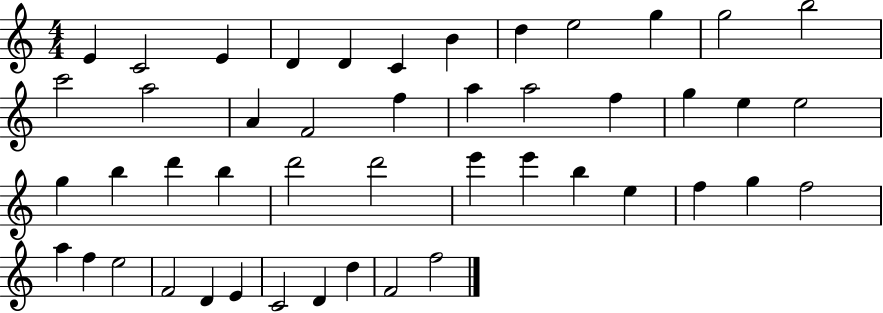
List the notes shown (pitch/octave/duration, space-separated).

E4/q C4/h E4/q D4/q D4/q C4/q B4/q D5/q E5/h G5/q G5/h B5/h C6/h A5/h A4/q F4/h F5/q A5/q A5/h F5/q G5/q E5/q E5/h G5/q B5/q D6/q B5/q D6/h D6/h E6/q E6/q B5/q E5/q F5/q G5/q F5/h A5/q F5/q E5/h F4/h D4/q E4/q C4/h D4/q D5/q F4/h F5/h